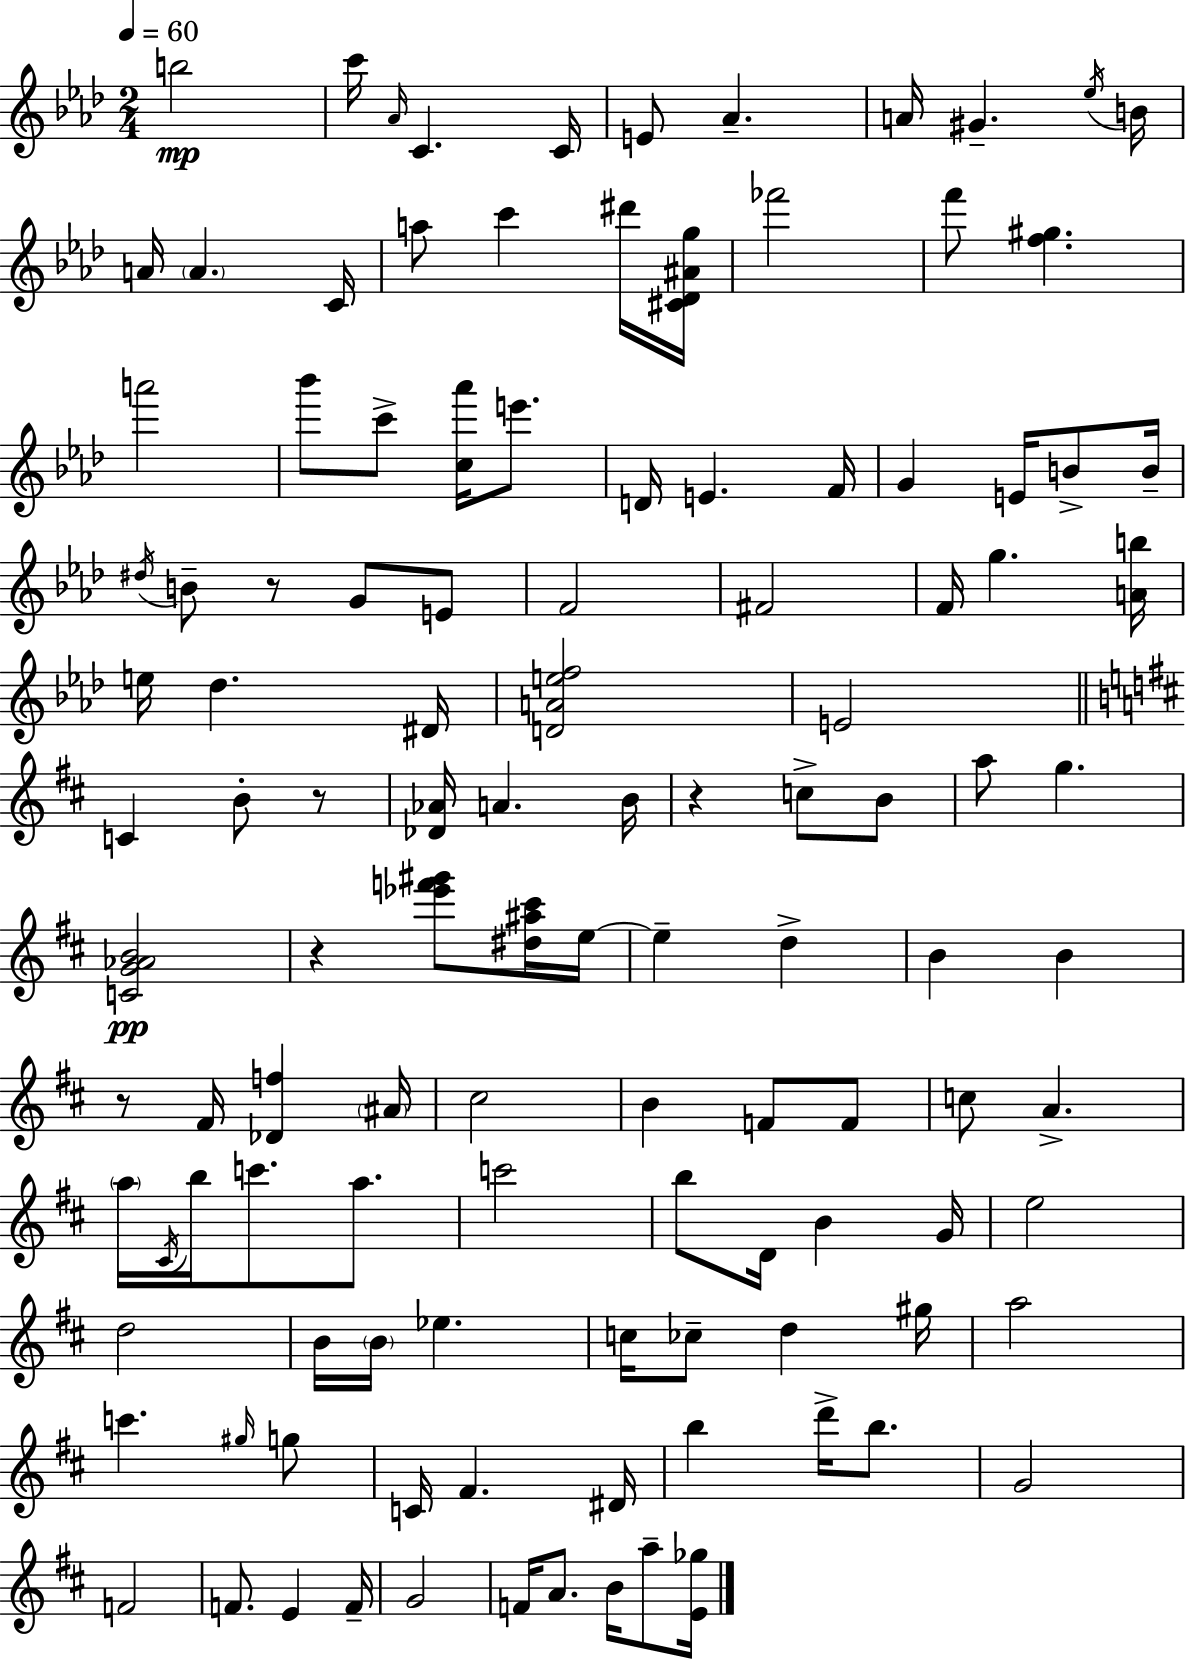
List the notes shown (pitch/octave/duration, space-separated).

B5/h C6/s {Ab4/s} C4/q. C4/s E4/e Ab4/q. A4/s G#4/q. {Eb5/s} B4/s A4/s A4/q. C4/s A5/e C6/q D#6/s [C#4,Db4,A#4,G5]/s Fb6/h F6/e [F5,G#5]/q. A6/h Bb6/e C6/e [C5,Ab6]/s E6/e. D4/s E4/q. F4/s G4/q E4/s B4/e B4/s {D#5/s} B4/e R/e G4/e E4/e F4/h F#4/h F4/s G5/q. [A4,B5]/s E5/s Db5/q. D#4/s [D4,A4,E5,F5]/h E4/h C4/q B4/e R/e [Db4,Ab4]/s A4/q. B4/s R/q C5/e B4/e A5/e G5/q. [C4,G4,Ab4,B4]/h R/q [Eb6,F6,G#6]/e [D#5,A#5,C#6]/s E5/s E5/q D5/q B4/q B4/q R/e F#4/s [Db4,F5]/q A#4/s C#5/h B4/q F4/e F4/e C5/e A4/q. A5/s {C#4/s} B5/s C6/e. A5/e. C6/h B5/e D4/s B4/q G4/s E5/h D5/h B4/s B4/s Eb5/q. C5/s Cb5/e D5/q G#5/s A5/h C6/q. {G#5/s} G5/e C4/s F#4/q. D#4/s B5/q D6/s B5/e. G4/h F4/h F4/e. E4/q F4/s G4/h F4/s A4/e. B4/s A5/e [E4,Gb5]/s